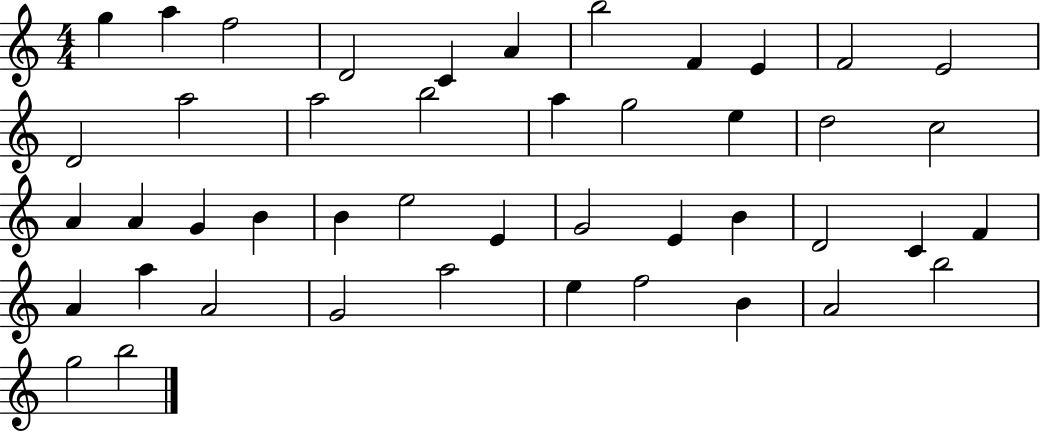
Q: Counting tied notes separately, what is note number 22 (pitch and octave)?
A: A4